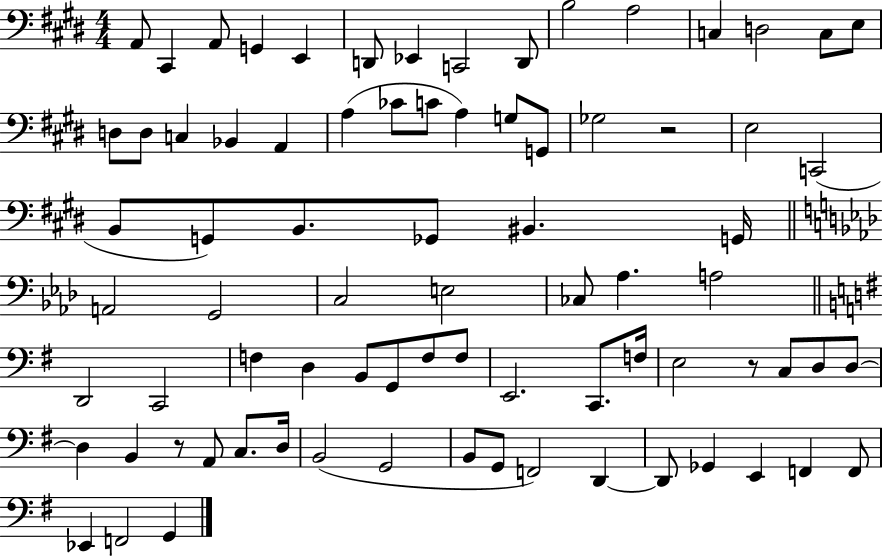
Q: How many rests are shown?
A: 3